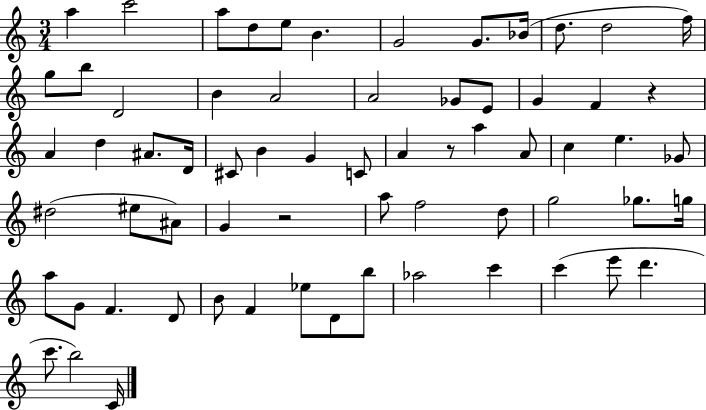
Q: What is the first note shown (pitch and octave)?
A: A5